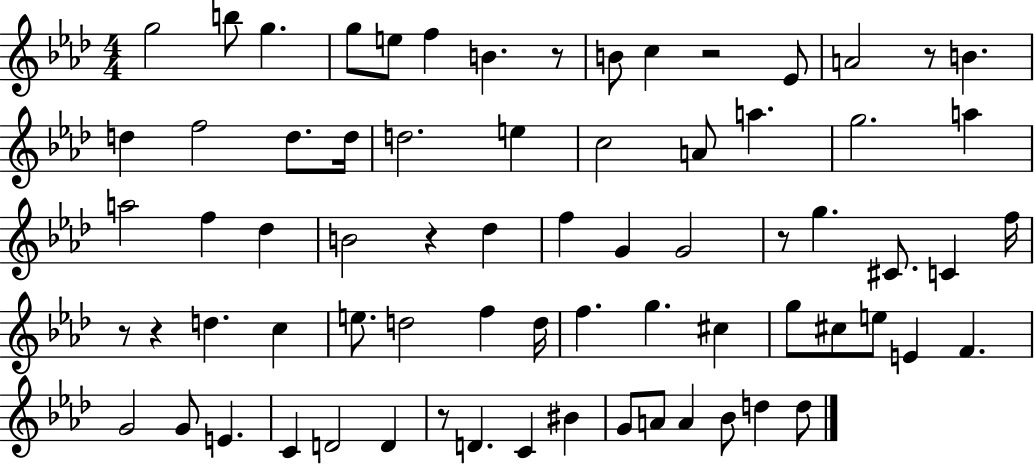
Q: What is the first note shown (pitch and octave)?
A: G5